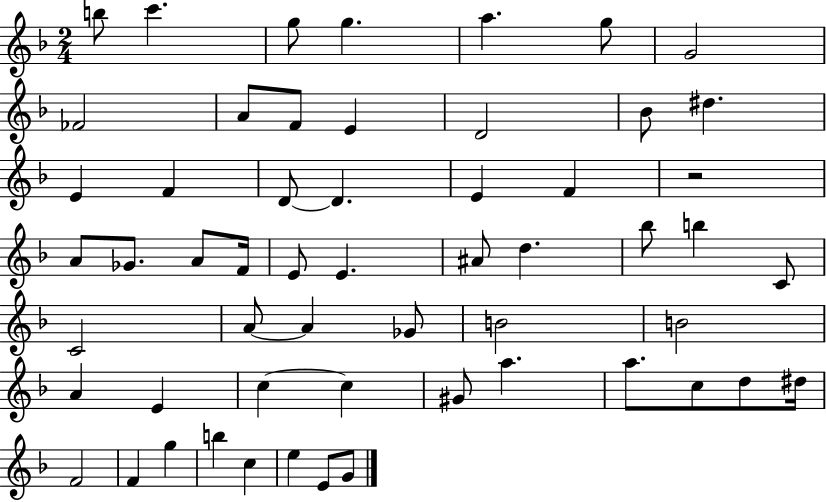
X:1
T:
M:2/4
L:1/8
K:F
=b c'3 | g g3 | a3 g | G4 |
_F4 | A F E2 | D4 | B ^d3 |
E2 F2 | D- D3 | E2 F2 | z4 |
A _G3/2 A F/2 | E E3 | ^A d3 | b =b2 C |
C4 | A- A2 _G | =B4 | =B4 |
A2 E2 | c2- c2 | ^G a3 | a3/2 c d ^d/2 |
F4 | F2 g2 | =b2 c2 | e2 E G |]